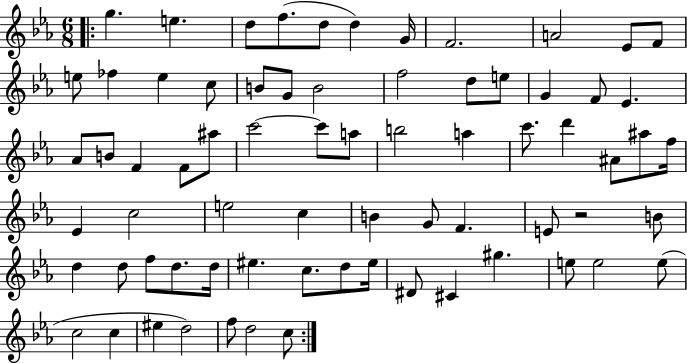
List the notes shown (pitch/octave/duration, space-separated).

G5/q. E5/q. D5/e F5/e. D5/e D5/q G4/s F4/h. A4/h Eb4/e F4/e E5/e Fb5/q E5/q C5/e B4/e G4/e B4/h F5/h D5/e E5/e G4/q F4/e Eb4/q. Ab4/e B4/e F4/q F4/e A#5/e C6/h C6/e A5/e B5/h A5/q C6/e. D6/q A#4/e A#5/e F5/s Eb4/q C5/h E5/h C5/q B4/q G4/e F4/q. E4/e R/h B4/e D5/q D5/e F5/e D5/e. D5/s E#5/q. C5/e. D5/e E#5/s D#4/e C#4/q G#5/q. E5/e E5/h E5/e C5/h C5/q E#5/q D5/h F5/e D5/h C5/e